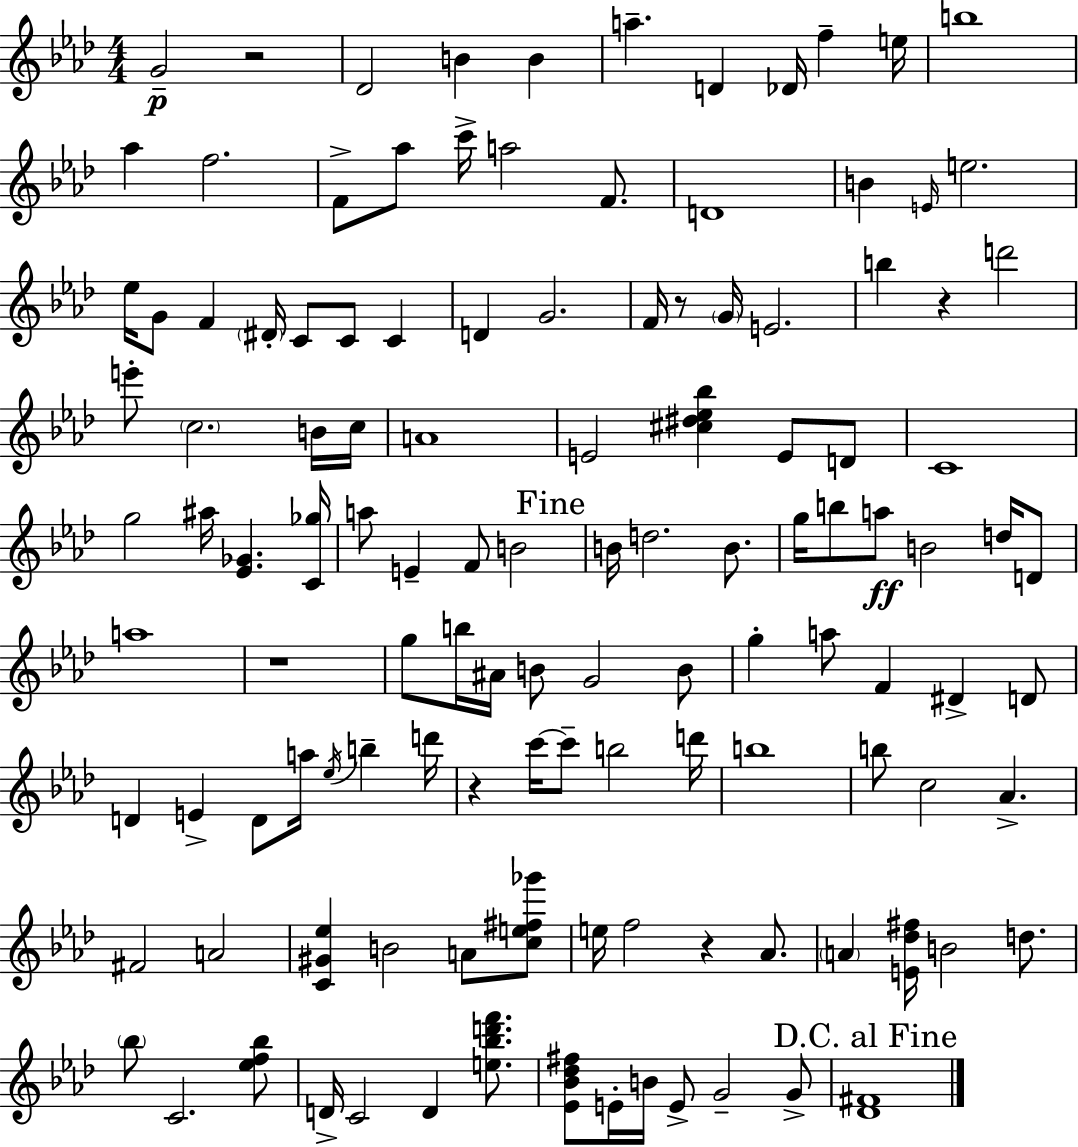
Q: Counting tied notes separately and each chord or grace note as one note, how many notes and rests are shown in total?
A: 122